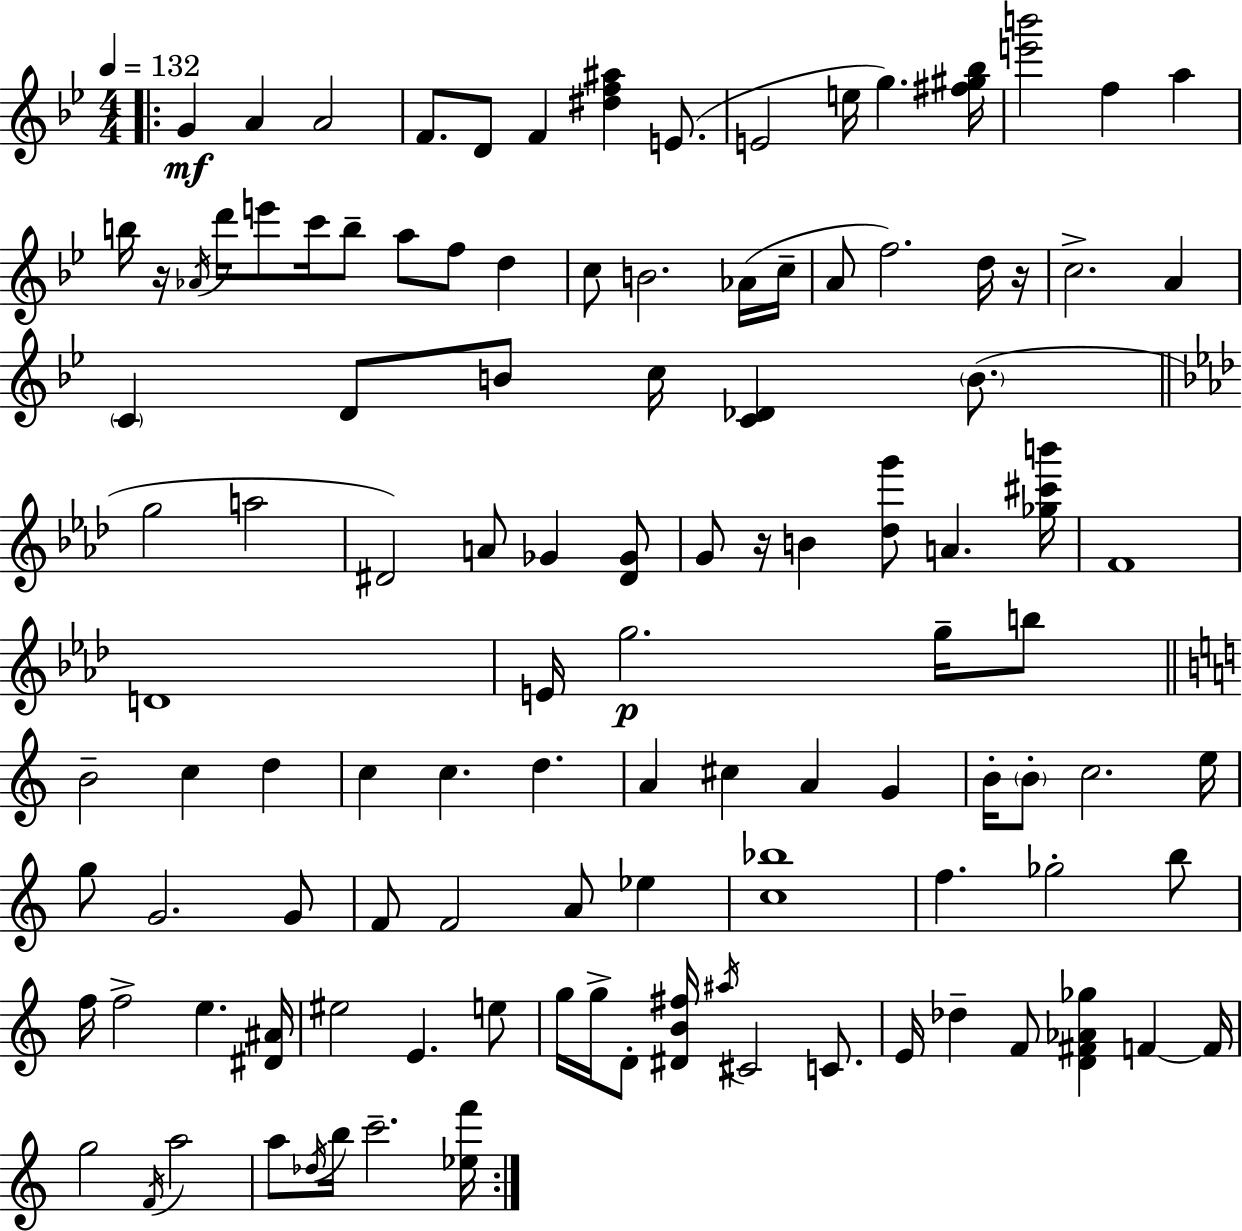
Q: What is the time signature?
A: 4/4